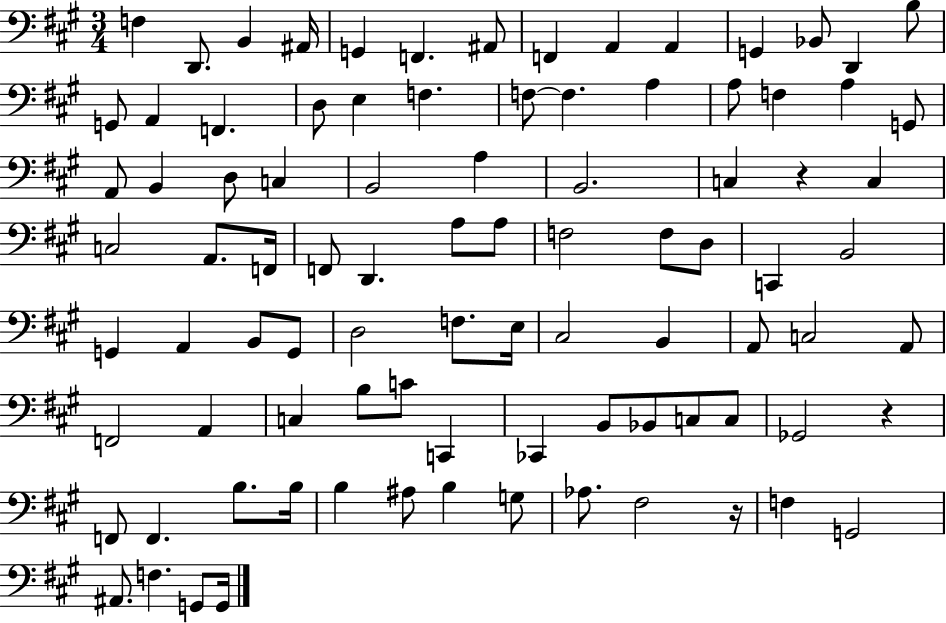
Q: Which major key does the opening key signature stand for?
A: A major